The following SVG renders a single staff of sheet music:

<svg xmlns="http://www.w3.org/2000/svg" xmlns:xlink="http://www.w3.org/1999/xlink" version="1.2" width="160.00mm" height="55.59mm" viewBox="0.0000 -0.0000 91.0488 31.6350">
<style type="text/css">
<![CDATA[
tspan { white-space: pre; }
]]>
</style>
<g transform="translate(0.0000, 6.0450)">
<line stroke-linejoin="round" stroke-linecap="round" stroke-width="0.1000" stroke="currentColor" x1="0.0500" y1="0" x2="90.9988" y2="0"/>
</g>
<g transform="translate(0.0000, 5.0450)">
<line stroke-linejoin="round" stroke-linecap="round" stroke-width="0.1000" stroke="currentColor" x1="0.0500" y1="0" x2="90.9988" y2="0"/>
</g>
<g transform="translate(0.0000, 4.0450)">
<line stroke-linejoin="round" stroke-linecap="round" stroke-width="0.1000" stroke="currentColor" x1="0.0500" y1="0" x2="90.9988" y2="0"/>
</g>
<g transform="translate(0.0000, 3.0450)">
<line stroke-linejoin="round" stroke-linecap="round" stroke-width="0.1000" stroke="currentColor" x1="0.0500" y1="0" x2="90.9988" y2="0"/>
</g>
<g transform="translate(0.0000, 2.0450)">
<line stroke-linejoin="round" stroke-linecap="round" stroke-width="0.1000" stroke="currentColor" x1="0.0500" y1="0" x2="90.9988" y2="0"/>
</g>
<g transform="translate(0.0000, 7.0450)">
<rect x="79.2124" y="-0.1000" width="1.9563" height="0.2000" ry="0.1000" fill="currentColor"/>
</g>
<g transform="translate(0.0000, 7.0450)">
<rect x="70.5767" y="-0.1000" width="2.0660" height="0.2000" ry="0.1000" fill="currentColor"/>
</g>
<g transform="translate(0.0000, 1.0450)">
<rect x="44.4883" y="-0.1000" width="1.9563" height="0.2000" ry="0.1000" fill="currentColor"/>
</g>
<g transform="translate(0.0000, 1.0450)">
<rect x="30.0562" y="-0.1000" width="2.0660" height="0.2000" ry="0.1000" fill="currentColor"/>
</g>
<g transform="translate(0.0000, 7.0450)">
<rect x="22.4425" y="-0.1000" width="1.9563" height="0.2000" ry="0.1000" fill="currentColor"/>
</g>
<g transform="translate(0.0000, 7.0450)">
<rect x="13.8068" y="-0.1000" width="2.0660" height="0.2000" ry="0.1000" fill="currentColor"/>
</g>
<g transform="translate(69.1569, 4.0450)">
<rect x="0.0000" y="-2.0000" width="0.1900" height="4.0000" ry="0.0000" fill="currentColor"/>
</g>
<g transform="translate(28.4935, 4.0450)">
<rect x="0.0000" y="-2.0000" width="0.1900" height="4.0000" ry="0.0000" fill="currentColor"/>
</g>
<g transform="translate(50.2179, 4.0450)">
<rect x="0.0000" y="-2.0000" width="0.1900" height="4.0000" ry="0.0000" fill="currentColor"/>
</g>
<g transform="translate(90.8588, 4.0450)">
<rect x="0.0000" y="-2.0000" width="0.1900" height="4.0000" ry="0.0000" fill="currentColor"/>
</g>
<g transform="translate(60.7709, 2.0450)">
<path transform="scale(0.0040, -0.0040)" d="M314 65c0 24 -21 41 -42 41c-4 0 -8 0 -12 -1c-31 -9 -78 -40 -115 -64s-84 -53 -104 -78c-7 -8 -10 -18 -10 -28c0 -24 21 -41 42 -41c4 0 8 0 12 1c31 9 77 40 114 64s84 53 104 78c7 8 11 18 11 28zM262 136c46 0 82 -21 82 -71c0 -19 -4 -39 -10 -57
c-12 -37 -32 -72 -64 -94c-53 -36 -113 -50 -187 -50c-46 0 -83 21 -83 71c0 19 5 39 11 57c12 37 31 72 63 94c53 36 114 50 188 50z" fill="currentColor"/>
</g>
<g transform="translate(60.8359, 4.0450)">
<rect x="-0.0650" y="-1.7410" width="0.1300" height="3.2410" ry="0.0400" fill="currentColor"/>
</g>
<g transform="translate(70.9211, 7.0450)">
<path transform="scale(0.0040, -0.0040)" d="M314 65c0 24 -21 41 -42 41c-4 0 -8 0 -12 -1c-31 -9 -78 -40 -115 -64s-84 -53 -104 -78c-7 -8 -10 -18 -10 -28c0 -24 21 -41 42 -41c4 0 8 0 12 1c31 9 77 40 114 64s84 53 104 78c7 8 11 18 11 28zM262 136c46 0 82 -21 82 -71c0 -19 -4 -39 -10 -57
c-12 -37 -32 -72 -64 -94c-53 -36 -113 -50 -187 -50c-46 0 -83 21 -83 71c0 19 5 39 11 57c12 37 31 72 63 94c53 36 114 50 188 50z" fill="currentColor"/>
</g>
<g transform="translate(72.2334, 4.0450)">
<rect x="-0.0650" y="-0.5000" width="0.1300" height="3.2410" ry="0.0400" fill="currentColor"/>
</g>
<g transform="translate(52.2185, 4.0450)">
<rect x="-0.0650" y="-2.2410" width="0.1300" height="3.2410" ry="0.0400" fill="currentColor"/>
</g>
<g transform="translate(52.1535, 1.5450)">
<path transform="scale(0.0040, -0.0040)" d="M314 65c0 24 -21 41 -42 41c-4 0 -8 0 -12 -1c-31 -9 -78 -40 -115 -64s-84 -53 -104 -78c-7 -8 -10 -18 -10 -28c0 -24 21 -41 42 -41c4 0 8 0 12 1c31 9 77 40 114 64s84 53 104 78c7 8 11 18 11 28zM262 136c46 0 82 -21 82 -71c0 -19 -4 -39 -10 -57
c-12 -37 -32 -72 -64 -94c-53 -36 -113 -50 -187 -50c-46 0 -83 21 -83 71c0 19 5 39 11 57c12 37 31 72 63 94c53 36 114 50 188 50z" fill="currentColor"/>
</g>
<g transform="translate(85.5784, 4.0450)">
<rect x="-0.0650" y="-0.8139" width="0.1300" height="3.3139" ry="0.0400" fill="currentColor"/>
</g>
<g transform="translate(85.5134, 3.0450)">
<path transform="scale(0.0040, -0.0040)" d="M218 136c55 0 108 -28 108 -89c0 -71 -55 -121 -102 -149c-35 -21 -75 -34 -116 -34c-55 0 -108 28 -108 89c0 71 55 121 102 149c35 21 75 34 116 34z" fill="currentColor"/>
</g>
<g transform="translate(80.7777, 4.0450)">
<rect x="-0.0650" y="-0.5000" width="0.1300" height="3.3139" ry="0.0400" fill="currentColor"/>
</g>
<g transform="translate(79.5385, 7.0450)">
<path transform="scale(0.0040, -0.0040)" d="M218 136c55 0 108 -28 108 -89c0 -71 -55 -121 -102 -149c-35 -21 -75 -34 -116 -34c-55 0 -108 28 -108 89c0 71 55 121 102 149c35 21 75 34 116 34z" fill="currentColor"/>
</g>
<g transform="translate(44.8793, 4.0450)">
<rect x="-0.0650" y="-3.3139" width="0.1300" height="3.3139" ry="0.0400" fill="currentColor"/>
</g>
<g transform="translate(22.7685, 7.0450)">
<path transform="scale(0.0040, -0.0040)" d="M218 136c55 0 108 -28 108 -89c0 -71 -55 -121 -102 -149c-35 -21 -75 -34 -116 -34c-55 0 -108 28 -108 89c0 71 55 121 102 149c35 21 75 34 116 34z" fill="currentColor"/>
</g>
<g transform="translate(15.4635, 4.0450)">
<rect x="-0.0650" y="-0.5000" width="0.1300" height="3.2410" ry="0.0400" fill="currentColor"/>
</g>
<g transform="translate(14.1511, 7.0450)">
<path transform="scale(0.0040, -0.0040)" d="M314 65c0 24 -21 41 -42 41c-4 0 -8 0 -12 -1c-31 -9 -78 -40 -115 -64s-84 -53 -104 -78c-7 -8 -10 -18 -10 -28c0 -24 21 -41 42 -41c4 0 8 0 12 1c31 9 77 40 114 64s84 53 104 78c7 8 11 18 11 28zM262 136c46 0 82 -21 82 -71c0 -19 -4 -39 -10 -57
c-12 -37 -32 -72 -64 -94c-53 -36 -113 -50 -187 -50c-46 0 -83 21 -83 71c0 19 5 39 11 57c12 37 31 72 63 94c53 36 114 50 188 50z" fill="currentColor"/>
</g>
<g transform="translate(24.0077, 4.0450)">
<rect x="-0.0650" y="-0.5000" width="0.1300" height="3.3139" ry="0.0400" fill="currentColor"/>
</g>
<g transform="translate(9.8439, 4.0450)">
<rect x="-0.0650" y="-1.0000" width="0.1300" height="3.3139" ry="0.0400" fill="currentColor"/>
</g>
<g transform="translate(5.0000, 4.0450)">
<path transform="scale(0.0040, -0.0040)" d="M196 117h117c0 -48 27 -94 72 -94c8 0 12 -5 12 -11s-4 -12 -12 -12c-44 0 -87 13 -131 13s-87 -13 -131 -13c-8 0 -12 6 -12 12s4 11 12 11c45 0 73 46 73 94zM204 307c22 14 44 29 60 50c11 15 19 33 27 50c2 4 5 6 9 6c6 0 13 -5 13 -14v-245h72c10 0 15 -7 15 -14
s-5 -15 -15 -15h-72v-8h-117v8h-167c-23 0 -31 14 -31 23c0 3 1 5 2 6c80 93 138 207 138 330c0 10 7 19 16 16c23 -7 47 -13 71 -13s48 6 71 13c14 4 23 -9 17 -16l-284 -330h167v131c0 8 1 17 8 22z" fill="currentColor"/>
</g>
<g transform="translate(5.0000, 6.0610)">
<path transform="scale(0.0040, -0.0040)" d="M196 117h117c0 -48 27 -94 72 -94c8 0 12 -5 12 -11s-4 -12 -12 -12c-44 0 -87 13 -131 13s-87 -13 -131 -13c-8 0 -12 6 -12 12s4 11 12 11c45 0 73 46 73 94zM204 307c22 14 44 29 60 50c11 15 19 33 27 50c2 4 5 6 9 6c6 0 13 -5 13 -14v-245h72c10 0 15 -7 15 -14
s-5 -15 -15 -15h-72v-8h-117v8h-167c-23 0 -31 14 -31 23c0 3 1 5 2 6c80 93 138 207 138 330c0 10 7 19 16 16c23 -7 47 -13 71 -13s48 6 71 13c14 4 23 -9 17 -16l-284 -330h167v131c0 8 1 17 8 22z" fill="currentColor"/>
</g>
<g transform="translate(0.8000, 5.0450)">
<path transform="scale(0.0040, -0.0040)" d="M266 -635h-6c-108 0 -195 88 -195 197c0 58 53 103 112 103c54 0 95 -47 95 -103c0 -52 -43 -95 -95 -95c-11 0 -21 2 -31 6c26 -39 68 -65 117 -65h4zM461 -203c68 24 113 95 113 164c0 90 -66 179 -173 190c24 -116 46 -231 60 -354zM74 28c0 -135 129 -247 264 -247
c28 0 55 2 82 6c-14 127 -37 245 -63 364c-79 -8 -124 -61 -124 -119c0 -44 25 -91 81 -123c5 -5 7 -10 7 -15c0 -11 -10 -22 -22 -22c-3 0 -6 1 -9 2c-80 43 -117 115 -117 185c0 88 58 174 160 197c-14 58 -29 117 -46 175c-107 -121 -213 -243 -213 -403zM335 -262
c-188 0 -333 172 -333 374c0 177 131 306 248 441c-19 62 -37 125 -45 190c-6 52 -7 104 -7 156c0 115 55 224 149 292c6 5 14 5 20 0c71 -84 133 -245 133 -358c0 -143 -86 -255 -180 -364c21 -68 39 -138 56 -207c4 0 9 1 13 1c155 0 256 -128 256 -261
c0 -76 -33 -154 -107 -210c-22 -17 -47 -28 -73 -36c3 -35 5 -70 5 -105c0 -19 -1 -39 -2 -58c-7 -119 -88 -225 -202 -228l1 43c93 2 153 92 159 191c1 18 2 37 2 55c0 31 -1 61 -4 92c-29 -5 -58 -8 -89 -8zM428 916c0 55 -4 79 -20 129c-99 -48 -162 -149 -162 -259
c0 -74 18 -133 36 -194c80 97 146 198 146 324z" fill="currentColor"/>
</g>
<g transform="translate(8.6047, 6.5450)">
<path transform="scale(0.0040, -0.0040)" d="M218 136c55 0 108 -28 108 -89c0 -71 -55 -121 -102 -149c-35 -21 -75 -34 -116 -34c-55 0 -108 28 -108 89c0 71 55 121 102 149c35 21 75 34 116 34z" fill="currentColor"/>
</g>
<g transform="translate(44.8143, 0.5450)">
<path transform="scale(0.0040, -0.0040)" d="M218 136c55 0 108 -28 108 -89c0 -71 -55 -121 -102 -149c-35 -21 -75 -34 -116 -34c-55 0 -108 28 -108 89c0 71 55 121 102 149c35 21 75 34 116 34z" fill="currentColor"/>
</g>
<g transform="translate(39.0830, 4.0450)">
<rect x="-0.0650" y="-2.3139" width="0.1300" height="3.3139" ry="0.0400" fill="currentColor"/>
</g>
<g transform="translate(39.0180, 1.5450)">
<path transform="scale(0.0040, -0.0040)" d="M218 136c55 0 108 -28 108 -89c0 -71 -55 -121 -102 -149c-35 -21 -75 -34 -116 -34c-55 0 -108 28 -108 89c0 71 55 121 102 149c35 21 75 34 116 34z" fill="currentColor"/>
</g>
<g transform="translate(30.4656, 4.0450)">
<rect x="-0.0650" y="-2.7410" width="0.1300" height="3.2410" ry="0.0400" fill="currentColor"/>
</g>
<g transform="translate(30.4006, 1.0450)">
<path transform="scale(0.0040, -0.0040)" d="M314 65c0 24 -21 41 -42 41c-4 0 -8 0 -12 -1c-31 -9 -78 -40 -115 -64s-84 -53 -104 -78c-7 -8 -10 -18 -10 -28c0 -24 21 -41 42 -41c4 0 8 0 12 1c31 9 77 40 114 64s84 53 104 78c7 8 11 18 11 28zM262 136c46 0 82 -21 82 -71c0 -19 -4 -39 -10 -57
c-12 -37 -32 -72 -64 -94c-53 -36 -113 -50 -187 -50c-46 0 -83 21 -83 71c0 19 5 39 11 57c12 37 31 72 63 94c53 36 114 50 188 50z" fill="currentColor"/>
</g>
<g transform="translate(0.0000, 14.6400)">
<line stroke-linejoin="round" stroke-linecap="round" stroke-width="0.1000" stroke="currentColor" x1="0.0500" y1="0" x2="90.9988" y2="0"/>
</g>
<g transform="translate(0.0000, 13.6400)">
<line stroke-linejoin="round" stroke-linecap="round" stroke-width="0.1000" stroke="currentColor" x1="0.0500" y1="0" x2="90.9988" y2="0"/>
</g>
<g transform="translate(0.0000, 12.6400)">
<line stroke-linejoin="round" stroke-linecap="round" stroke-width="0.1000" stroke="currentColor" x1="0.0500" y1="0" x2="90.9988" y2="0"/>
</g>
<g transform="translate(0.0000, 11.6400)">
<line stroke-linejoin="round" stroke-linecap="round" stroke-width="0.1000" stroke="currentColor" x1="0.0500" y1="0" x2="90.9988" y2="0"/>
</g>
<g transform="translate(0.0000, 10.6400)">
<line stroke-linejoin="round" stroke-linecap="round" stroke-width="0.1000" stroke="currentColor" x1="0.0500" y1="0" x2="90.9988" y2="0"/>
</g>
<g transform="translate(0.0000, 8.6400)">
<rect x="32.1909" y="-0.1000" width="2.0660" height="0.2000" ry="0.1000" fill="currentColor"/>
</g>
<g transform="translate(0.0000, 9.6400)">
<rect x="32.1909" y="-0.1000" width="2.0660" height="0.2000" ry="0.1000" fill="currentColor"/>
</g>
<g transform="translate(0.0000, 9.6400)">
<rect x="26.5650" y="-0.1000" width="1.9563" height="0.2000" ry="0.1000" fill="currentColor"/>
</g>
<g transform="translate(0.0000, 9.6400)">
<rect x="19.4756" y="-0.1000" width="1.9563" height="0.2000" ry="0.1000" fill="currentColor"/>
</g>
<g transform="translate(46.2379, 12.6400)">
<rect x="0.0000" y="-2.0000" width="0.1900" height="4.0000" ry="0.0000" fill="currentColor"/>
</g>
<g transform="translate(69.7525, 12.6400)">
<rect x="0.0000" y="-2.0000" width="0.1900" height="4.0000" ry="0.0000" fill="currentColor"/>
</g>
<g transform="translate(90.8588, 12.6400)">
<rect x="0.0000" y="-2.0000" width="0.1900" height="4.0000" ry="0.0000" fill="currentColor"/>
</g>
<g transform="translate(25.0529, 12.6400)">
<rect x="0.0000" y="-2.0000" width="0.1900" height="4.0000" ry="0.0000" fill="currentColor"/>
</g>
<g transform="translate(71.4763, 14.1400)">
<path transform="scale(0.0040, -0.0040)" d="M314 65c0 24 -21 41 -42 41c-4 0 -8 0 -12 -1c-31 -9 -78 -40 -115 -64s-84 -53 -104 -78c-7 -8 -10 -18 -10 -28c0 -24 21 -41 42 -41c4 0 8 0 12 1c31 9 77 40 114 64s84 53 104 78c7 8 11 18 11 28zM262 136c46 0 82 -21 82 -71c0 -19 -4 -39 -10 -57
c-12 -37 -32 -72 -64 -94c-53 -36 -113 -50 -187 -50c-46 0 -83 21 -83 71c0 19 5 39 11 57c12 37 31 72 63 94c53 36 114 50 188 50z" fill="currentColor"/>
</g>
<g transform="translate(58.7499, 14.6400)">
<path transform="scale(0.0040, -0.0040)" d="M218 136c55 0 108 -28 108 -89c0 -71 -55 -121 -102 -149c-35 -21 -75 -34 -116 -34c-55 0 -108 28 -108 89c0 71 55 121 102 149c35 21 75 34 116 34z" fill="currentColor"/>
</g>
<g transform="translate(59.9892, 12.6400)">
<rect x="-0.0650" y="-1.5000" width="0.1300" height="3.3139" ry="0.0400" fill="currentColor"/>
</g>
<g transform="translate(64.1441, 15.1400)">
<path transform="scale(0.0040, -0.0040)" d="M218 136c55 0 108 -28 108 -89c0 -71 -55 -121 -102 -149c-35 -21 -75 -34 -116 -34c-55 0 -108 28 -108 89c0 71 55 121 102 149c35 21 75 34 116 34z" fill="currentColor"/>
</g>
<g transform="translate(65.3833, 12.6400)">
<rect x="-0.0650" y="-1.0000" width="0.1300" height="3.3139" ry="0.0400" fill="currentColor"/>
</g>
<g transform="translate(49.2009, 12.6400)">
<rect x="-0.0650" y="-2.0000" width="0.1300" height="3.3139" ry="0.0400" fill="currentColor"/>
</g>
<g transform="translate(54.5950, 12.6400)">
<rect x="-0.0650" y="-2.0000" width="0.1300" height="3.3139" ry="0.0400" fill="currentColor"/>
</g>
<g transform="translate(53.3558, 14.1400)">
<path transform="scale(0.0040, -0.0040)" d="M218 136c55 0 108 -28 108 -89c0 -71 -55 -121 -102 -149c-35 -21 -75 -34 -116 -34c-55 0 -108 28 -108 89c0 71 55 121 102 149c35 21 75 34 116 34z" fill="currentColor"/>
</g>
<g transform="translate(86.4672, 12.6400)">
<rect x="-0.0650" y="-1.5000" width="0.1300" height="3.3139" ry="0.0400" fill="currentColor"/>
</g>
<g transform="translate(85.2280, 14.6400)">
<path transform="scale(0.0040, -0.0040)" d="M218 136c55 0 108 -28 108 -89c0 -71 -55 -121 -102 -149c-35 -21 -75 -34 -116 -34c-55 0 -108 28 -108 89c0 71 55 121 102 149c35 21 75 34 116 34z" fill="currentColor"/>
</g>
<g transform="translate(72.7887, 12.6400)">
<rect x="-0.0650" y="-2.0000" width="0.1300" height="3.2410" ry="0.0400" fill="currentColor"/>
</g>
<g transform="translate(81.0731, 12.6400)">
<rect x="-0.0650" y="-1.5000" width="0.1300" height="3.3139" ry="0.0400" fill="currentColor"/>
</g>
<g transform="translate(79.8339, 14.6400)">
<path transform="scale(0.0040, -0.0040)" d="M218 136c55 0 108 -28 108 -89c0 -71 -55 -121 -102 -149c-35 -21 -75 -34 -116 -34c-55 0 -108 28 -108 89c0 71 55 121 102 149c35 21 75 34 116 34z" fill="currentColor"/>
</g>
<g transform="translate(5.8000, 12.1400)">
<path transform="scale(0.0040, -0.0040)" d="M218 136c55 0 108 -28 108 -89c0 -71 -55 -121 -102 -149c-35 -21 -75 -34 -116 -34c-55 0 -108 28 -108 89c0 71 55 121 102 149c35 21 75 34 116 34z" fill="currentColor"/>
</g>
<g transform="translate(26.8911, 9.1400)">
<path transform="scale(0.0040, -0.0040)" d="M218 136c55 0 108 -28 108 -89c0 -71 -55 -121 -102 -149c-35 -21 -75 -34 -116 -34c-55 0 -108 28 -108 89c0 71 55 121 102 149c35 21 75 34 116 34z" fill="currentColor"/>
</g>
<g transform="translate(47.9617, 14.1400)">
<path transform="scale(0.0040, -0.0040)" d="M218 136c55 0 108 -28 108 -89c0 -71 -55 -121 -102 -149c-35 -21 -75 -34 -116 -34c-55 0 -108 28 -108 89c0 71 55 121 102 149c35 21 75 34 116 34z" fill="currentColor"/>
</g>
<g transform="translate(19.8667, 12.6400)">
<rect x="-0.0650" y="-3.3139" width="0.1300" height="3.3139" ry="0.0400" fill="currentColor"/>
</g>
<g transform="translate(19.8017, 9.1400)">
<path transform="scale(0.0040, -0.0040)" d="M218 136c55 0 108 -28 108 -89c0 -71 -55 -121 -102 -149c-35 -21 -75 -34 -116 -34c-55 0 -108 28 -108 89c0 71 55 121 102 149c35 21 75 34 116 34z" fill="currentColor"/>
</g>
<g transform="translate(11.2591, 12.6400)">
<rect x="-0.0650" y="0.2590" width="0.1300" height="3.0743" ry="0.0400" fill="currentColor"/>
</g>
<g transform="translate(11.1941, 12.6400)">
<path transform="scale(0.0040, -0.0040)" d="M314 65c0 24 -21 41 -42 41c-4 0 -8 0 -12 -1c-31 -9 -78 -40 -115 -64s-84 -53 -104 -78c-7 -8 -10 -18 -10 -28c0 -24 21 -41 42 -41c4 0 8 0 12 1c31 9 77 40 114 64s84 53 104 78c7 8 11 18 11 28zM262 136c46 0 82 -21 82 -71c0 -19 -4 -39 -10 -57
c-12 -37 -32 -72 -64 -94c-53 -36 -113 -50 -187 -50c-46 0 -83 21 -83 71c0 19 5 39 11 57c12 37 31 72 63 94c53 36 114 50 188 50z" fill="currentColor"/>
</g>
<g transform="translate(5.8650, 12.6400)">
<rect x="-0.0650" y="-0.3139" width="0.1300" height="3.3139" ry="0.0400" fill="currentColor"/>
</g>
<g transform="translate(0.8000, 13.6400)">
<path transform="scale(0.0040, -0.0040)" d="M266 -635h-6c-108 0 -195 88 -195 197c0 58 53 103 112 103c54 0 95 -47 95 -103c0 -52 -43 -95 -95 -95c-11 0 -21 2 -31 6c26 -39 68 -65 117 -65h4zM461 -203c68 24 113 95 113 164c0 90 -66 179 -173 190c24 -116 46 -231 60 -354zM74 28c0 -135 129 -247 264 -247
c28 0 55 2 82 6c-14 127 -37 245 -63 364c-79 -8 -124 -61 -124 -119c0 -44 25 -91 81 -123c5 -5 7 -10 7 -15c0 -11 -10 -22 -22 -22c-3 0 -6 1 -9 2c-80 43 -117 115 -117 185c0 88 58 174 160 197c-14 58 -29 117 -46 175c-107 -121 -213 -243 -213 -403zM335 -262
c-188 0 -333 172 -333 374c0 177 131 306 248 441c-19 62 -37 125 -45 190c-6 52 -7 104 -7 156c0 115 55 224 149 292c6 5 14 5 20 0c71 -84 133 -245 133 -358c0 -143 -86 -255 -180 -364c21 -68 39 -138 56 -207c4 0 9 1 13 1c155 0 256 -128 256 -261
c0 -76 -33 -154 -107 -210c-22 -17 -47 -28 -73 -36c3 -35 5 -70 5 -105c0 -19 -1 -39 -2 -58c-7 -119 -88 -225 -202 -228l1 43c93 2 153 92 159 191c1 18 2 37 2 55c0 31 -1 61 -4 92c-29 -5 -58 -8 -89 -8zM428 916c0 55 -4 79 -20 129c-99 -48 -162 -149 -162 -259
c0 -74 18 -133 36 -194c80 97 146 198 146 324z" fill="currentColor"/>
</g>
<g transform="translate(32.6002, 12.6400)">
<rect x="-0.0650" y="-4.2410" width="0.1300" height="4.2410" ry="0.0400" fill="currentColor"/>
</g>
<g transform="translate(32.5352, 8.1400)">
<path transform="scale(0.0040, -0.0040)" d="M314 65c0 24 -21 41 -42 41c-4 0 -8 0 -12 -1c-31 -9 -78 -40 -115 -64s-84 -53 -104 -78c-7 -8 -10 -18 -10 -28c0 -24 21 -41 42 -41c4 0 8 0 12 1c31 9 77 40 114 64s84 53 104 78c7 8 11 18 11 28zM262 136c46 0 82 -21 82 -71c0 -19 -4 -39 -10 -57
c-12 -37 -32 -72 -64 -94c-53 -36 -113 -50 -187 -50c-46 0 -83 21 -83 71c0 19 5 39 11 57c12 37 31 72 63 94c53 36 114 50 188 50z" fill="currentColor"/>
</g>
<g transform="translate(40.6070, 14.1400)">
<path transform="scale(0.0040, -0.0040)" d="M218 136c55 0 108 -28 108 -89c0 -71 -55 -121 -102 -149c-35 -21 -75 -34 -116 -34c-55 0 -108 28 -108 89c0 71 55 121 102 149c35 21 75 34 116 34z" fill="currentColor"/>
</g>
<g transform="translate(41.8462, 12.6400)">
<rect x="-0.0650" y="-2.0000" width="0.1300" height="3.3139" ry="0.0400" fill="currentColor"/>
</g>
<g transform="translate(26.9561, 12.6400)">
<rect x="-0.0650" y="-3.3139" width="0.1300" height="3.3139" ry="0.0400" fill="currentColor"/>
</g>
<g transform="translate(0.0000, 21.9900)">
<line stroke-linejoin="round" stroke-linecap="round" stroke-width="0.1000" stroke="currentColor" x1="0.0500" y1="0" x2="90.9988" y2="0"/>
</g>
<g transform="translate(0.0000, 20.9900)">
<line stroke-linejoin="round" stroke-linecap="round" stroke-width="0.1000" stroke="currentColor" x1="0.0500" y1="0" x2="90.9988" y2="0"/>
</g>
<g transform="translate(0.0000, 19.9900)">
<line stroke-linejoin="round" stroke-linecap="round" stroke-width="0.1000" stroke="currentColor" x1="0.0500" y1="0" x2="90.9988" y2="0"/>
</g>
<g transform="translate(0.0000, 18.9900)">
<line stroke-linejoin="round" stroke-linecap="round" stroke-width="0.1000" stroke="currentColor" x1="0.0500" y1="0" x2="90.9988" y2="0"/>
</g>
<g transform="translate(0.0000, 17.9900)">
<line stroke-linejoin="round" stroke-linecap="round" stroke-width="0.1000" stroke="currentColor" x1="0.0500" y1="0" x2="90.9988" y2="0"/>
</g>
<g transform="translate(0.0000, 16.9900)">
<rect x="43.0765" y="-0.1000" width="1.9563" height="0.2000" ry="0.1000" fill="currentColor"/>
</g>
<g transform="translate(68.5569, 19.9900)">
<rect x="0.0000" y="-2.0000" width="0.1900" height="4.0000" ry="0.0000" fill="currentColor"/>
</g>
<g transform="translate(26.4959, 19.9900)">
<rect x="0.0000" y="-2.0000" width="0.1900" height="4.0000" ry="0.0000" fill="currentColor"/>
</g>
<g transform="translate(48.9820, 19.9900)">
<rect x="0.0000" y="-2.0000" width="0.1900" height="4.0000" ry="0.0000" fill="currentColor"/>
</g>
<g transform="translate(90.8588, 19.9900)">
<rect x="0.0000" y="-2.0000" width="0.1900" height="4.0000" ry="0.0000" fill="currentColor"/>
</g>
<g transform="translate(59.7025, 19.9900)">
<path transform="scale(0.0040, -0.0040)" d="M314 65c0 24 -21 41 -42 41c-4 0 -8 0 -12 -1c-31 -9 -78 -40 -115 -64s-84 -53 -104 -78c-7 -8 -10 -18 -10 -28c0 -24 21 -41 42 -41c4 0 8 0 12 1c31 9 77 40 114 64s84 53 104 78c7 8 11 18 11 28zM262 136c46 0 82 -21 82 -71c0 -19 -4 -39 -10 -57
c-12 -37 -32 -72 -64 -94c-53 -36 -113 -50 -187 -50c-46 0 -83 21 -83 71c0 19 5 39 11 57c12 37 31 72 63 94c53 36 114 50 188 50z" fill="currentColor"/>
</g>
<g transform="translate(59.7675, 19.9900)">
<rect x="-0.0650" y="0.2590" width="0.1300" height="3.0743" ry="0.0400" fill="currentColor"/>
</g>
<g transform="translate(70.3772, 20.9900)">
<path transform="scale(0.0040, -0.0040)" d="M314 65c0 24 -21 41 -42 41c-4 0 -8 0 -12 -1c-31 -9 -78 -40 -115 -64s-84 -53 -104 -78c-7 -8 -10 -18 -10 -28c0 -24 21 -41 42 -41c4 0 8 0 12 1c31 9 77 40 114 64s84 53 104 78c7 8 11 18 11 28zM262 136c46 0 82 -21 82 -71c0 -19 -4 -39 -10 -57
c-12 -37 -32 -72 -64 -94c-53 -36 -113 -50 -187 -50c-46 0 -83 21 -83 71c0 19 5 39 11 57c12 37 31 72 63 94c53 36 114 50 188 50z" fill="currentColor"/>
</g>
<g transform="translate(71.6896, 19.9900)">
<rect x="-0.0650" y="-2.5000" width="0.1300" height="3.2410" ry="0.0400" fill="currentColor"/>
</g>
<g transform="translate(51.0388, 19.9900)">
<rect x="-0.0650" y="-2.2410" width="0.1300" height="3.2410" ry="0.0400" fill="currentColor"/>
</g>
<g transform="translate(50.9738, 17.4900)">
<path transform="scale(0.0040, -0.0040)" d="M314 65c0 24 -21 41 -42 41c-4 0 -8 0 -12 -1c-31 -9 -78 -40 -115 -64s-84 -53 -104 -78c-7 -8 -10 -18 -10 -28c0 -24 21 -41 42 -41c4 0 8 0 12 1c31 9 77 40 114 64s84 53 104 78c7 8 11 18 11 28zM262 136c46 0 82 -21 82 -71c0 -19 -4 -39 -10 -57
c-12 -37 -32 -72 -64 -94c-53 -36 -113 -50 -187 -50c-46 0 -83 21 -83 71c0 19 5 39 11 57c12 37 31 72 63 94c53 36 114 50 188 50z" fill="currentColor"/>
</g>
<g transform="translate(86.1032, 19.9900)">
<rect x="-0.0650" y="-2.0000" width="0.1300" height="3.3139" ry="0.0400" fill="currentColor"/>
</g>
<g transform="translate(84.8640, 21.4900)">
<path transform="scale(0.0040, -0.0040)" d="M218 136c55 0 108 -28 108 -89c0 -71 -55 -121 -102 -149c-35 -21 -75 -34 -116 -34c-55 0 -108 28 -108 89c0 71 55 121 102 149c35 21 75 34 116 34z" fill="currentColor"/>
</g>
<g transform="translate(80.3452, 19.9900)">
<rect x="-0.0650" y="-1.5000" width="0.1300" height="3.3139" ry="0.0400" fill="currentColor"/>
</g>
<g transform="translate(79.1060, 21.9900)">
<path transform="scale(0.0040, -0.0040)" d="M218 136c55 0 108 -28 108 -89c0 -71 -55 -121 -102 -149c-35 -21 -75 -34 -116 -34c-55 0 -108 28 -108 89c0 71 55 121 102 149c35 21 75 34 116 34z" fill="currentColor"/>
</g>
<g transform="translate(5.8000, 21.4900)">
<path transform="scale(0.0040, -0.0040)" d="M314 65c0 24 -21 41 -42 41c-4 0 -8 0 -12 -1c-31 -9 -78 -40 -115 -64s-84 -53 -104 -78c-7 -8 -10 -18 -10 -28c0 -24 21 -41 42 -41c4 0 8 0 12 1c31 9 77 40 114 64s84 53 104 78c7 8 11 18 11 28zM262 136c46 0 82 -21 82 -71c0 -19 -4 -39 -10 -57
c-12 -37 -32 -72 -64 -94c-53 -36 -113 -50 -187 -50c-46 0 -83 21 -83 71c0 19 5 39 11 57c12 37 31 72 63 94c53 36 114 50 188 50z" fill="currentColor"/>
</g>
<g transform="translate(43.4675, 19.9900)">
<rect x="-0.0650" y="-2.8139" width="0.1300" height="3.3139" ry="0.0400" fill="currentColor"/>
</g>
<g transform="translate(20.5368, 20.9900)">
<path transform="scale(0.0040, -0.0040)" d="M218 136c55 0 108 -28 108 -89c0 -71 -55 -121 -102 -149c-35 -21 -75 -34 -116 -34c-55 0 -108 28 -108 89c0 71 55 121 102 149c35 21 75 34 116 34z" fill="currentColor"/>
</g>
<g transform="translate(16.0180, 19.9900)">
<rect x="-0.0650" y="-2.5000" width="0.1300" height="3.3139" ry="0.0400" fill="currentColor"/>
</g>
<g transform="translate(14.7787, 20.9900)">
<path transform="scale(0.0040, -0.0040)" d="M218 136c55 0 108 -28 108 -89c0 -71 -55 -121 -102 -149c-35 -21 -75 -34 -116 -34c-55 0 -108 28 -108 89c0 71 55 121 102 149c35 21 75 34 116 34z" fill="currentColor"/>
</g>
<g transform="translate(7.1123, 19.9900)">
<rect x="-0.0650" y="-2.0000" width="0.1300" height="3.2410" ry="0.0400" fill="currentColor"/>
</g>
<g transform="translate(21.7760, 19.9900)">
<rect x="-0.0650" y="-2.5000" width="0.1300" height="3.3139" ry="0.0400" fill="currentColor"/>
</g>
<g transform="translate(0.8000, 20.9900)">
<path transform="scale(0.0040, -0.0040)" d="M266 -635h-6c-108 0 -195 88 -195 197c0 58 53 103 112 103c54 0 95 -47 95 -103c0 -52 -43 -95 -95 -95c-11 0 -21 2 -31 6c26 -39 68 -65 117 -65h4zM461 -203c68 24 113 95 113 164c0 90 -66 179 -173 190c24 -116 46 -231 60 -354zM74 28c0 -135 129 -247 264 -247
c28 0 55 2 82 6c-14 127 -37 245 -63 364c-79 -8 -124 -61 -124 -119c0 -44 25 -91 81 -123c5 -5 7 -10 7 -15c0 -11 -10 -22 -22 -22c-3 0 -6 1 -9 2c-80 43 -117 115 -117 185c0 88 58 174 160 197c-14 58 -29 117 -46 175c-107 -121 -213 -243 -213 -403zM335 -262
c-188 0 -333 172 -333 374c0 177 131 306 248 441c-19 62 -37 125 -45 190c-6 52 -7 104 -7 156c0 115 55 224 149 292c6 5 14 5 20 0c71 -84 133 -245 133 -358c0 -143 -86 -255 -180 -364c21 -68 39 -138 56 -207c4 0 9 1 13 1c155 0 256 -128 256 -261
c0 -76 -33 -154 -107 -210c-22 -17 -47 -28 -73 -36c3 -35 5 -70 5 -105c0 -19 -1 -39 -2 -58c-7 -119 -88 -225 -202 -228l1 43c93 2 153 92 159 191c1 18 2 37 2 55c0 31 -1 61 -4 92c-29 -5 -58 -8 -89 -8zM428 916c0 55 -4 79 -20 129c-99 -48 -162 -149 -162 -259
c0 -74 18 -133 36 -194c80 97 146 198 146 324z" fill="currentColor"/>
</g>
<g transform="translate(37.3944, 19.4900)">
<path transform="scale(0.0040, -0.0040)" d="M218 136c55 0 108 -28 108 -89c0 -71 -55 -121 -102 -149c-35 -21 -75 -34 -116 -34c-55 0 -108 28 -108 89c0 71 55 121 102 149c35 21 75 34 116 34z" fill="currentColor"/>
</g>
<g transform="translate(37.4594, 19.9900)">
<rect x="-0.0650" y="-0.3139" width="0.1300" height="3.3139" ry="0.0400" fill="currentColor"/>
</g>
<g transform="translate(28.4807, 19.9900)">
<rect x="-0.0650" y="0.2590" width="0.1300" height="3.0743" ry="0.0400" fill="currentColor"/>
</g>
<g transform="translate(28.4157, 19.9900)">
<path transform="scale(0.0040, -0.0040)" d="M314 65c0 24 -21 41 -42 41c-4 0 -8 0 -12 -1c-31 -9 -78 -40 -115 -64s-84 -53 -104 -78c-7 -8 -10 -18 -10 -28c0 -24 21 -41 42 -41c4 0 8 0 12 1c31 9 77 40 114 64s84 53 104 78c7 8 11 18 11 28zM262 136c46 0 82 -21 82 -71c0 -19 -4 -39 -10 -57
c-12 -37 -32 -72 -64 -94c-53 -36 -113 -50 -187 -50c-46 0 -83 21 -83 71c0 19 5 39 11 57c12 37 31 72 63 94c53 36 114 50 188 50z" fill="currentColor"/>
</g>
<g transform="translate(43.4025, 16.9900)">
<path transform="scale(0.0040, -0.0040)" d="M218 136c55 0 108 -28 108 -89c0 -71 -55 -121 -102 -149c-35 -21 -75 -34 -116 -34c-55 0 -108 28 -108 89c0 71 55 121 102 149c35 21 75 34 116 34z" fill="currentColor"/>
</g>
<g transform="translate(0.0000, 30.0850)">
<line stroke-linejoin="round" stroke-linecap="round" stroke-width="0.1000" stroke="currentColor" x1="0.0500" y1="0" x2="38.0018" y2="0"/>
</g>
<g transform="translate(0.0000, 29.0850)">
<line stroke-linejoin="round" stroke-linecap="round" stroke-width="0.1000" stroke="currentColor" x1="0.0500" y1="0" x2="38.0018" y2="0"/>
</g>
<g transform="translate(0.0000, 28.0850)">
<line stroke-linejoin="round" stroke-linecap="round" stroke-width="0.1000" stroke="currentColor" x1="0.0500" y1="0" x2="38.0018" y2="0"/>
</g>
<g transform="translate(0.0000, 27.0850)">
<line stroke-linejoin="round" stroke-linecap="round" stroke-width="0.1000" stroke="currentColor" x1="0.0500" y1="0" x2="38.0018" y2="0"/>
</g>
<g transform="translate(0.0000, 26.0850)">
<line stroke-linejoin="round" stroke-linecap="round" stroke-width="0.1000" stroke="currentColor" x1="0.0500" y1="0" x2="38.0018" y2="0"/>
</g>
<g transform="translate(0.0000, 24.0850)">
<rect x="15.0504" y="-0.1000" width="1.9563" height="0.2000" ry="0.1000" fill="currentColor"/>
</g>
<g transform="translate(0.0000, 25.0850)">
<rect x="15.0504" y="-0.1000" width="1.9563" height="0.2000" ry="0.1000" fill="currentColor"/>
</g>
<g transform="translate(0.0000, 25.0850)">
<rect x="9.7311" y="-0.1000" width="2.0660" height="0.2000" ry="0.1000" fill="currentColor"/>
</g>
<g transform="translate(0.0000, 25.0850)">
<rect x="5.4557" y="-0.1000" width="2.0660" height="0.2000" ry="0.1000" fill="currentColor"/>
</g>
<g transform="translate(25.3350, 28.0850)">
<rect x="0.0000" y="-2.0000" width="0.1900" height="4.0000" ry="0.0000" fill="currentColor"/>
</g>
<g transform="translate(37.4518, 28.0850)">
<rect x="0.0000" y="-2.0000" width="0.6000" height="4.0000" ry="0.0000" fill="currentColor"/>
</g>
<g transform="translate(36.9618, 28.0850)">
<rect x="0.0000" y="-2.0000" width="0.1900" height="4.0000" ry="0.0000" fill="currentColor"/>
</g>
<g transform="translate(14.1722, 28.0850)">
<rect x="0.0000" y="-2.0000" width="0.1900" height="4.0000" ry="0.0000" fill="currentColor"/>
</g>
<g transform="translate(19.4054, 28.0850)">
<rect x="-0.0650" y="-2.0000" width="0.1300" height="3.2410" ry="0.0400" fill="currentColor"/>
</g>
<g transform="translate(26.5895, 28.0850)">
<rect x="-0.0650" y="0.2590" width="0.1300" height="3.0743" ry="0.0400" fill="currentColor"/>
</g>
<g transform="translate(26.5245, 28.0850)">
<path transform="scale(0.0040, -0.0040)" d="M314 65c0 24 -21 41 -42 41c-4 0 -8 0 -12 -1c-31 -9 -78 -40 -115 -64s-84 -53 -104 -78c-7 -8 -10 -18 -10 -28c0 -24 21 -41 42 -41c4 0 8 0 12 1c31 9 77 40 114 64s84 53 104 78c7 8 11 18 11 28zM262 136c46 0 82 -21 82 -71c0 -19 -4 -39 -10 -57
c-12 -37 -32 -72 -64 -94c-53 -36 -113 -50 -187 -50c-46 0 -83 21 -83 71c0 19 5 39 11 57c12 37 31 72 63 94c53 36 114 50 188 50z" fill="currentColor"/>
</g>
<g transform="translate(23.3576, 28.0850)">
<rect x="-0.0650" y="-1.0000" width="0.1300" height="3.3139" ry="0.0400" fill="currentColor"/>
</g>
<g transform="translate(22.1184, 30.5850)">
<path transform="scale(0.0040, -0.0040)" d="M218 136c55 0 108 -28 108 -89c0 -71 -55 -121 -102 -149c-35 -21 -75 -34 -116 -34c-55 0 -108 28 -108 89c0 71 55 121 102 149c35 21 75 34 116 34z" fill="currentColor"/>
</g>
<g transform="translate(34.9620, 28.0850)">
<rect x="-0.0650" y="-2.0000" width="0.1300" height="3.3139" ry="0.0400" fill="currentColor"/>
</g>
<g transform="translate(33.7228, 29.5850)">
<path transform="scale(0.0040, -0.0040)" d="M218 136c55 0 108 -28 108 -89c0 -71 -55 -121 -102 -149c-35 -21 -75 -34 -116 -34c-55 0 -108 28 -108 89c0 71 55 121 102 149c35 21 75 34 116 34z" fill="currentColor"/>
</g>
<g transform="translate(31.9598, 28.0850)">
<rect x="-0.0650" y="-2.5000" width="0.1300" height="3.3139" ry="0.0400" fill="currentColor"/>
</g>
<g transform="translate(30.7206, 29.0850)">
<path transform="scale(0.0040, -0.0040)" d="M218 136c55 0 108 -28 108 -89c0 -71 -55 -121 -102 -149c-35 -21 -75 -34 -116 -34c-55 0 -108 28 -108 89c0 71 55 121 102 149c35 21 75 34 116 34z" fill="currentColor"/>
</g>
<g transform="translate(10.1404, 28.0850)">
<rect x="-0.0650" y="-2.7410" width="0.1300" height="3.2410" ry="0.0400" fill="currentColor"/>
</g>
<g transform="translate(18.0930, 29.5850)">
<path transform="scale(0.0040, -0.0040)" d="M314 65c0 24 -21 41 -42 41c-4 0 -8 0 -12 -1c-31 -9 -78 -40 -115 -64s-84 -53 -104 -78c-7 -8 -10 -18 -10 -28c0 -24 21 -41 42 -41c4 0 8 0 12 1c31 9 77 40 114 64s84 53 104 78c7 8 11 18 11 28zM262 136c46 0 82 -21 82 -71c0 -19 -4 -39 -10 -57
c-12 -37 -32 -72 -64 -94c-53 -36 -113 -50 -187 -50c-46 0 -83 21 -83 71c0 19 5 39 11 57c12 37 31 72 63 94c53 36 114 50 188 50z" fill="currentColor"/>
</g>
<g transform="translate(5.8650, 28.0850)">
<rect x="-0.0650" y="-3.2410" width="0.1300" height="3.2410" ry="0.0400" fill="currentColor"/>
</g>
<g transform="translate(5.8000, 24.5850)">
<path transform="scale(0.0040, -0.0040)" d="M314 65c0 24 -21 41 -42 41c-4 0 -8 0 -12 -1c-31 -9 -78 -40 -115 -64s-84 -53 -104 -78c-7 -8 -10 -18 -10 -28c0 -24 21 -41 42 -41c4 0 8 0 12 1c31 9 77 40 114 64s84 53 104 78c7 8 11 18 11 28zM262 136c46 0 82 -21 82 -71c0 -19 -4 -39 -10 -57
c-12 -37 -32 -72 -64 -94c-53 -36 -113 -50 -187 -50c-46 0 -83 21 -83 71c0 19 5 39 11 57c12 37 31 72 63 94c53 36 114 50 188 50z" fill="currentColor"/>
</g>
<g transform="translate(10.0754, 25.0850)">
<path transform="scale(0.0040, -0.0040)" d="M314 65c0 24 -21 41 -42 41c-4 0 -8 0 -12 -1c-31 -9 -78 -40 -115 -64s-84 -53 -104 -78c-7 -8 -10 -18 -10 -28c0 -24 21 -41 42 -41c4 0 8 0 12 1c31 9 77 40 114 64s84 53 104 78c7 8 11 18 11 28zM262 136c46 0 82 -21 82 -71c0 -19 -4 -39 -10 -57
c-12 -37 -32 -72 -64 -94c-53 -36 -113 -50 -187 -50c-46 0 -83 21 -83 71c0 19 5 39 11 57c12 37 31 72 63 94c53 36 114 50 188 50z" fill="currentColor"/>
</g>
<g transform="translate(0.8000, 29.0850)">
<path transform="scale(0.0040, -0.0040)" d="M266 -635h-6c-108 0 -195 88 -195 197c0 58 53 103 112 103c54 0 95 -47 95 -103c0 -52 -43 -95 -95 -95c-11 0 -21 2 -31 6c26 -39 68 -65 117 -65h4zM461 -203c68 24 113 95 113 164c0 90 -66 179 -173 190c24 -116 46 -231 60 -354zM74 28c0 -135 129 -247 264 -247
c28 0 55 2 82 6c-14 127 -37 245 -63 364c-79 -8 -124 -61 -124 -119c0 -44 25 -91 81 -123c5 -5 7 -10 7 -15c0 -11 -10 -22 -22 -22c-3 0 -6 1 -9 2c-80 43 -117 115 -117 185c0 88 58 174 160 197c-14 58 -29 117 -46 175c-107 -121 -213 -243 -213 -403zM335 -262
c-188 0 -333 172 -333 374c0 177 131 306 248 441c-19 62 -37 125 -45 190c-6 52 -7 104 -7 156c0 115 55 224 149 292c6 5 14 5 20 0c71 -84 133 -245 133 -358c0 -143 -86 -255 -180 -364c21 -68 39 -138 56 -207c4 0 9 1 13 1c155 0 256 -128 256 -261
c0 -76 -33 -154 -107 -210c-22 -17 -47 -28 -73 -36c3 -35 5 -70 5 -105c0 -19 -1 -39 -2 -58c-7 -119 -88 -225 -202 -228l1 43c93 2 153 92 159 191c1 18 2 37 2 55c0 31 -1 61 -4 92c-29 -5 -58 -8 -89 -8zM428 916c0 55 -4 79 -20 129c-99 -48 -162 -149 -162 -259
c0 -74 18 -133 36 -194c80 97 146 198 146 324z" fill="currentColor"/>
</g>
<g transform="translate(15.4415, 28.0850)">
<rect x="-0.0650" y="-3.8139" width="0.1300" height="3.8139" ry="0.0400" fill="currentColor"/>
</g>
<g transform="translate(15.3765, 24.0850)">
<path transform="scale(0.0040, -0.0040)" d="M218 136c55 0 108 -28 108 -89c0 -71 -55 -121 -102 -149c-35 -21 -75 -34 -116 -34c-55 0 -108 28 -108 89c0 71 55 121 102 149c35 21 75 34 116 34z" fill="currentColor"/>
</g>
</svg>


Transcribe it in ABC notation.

X:1
T:
M:4/4
L:1/8
K:C
D2 C4 C2 | a4 g2 b2 | g4 f4 | C4 C2 d2 |
c2 B4 b2 | b2 d'4 F2 | F2 F2 E2 D2 | F4 E2 E2 |
F4 G2 G2 | B4 c2 a2 | g4 B4 | G4 E2 F2 |
b4 a4 | c'2 F4 D2 | B4 G2 F2 |]